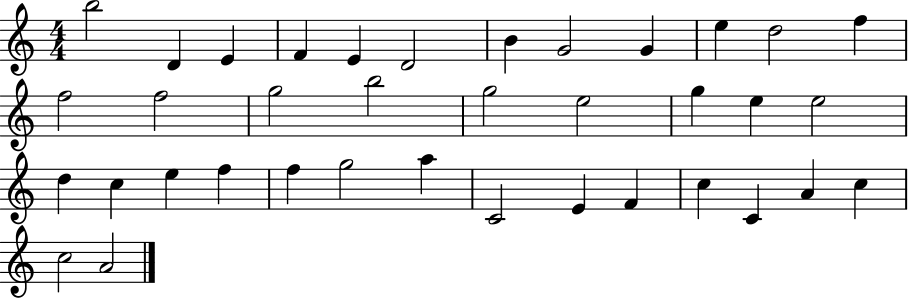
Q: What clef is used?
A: treble